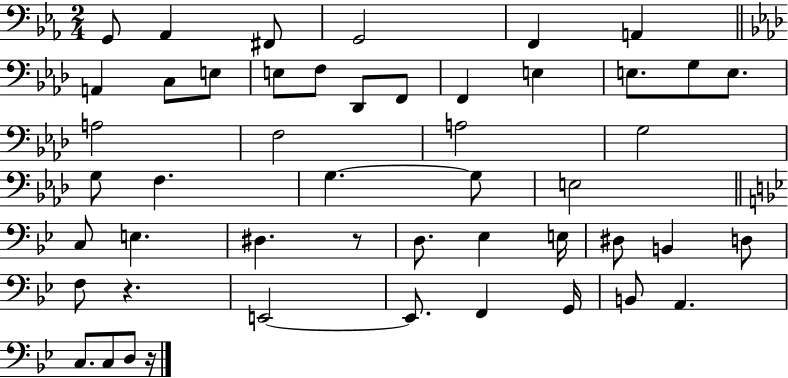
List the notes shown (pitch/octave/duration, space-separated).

G2/e Ab2/q F#2/e G2/h F2/q A2/q A2/q C3/e E3/e E3/e F3/e Db2/e F2/e F2/q E3/q E3/e. G3/e E3/e. A3/h F3/h A3/h G3/h G3/e F3/q. G3/q. G3/e E3/h C3/e E3/q. D#3/q. R/e D3/e. Eb3/q E3/s D#3/e B2/q D3/e F3/e R/q. E2/h E2/e. F2/q G2/s B2/e A2/q. C3/e. C3/e D3/e R/s